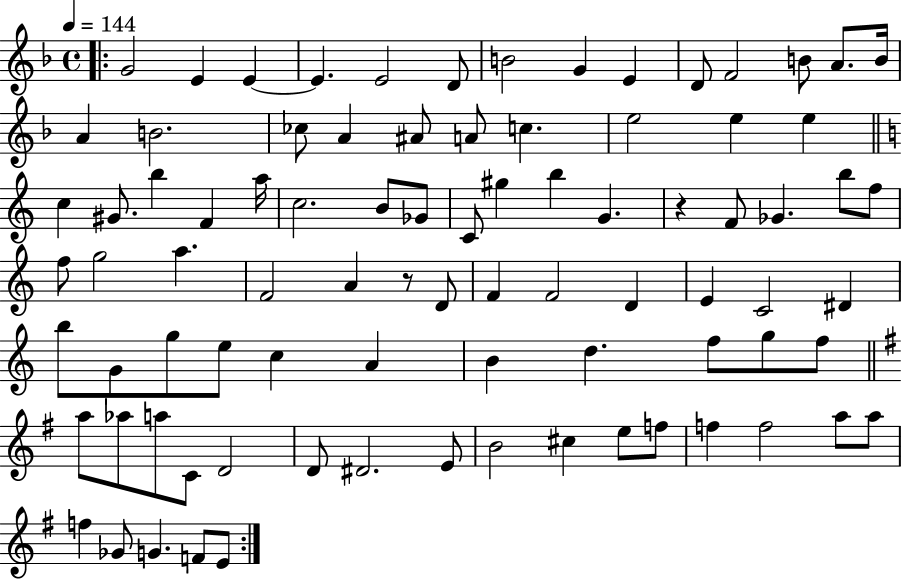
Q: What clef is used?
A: treble